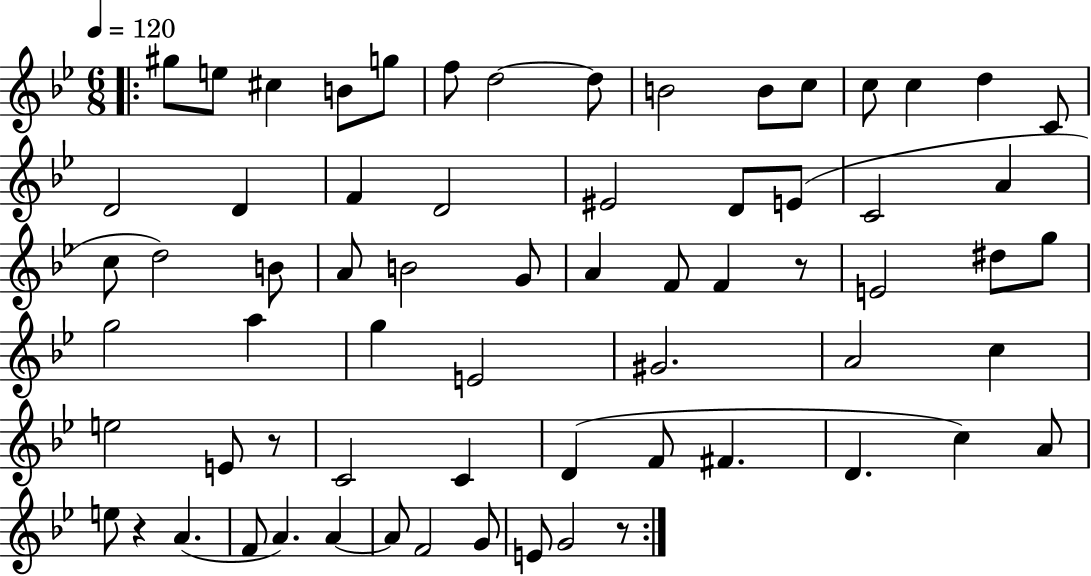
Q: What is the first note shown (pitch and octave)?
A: G#5